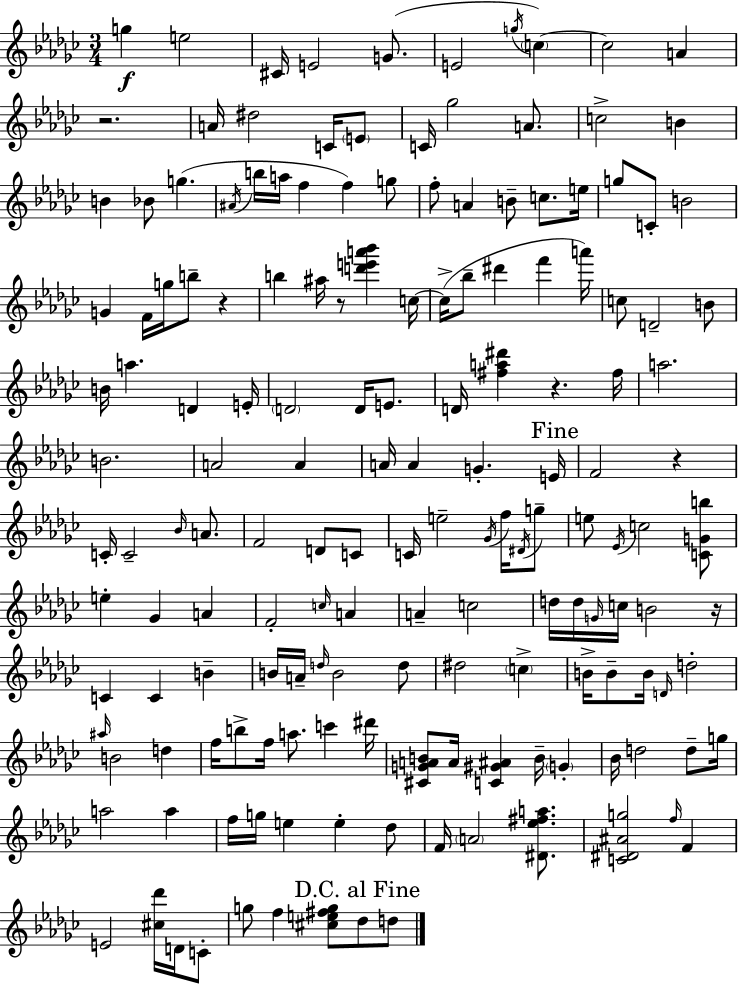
X:1
T:
M:3/4
L:1/8
K:Ebm
!f!=g2 =e4 | ^C/2 =E4 (=G3/2 | =E4 {/=g/2} =c2-) | =c4 =A2 |
z6 | =A/2 ^d4 =C/2 =E | =C/2 g4 =A3/2 | !accent!=c4 =B2 |
=B2 _B (=g3 | {/^A/2} =b/2 =a/2 f2 f2) =g | .f =A2 !tenuto!=B =c3/2 =e/2 | =g .=C =B4 |
=G2 F/2 =g/2 !tenuto!=b z2 | =b2 ^a/2 z [=d'=e'=a'_b']2 =c/2- | (!accent!=c/2 !tenuto!b ^d'2 f'2 =a'/2) | =c !tenuto!=D4 =B |
=B/2 =a3 =D2 .=E/2 | =D4 =D/2 =E3/2 | =D/2 [^f=a^d']2 z3 ^f/2 | =a6 |
=B6 | =A4 =A2 | =A/2 =A2 .=G3 =E/2 "^Fine"| F4 z2 |
.=C/2 !tenuto!=C4 {B/2} =A3/2 | F4 =D =C | =C/2 !tenuto!=e4 {/G/2} f/2 {/^D/2} !tenuto!=g | =e {/_E/2} =c4 [=C=G=b] |
.=e2 G2 =A2 | .F4 {=c/2} =A2 | !tenuto!=A2 =c4 | =d/2 =d/2 {=G/2} =c/2 =B4 z/2 |
=C2 =C2 !tenuto!=B2 | =B/2 !tenuto!=A/2 {=d/2} =B4 =d | ^d4 !accent!=c2 | !accent!=B/2 !tenuto!=B =B/2 {=D/2} .=d4 |
{^a/2} =B4 =d2 | f/2 !accent!=b f/2 =a3/2 =c'2 ^d'/2 | [^C=G=A=B] =A/2 [=C^G^A]2 !tenuto!=B/2 .=G2 | B/2 =d4 !tenuto!=d =g/2 |
=a4 =a2 | f/2 =g/2 =e2 .=e2 d | F/2 =A4 [^De^f=a]3/2 | [=C^D^A=g]4 {f/2} F2 |
=E4 [^cd']/2 =D/2 .=C | =g f2 [^c=e^f=g] d =d "^D.C. al Fine"|]